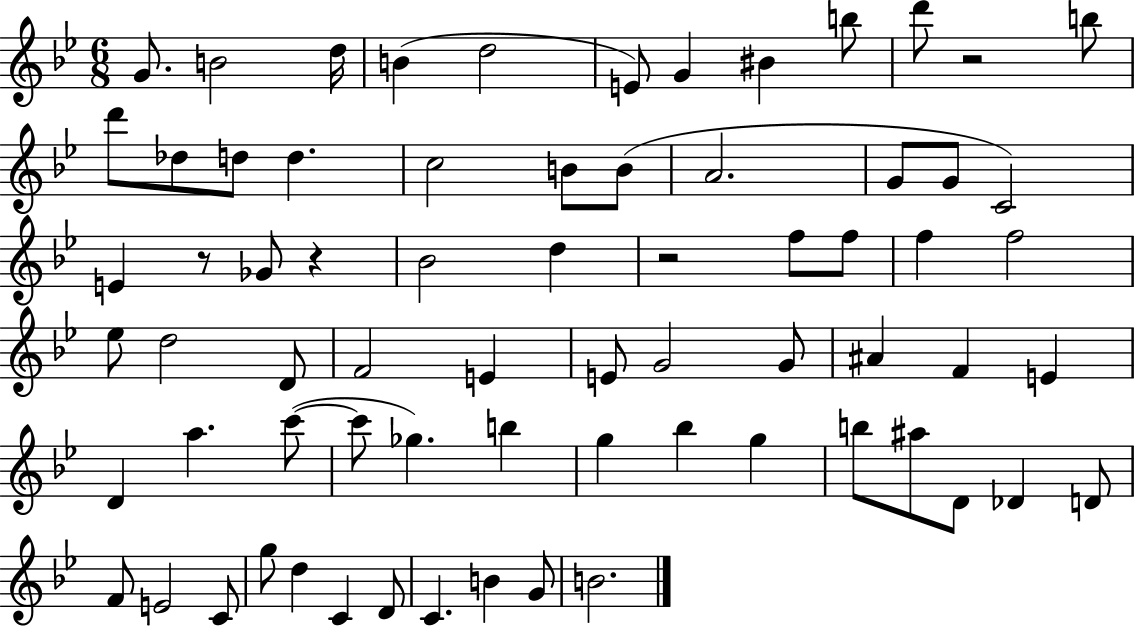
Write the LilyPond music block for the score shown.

{
  \clef treble
  \numericTimeSignature
  \time 6/8
  \key bes \major
  g'8. b'2 d''16 | b'4( d''2 | e'8) g'4 bis'4 b''8 | d'''8 r2 b''8 | \break d'''8 des''8 d''8 d''4. | c''2 b'8 b'8( | a'2. | g'8 g'8 c'2) | \break e'4 r8 ges'8 r4 | bes'2 d''4 | r2 f''8 f''8 | f''4 f''2 | \break ees''8 d''2 d'8 | f'2 e'4 | e'8 g'2 g'8 | ais'4 f'4 e'4 | \break d'4 a''4. c'''8~( | c'''8 ges''4.) b''4 | g''4 bes''4 g''4 | b''8 ais''8 d'8 des'4 d'8 | \break f'8 e'2 c'8 | g''8 d''4 c'4 d'8 | c'4. b'4 g'8 | b'2. | \break \bar "|."
}